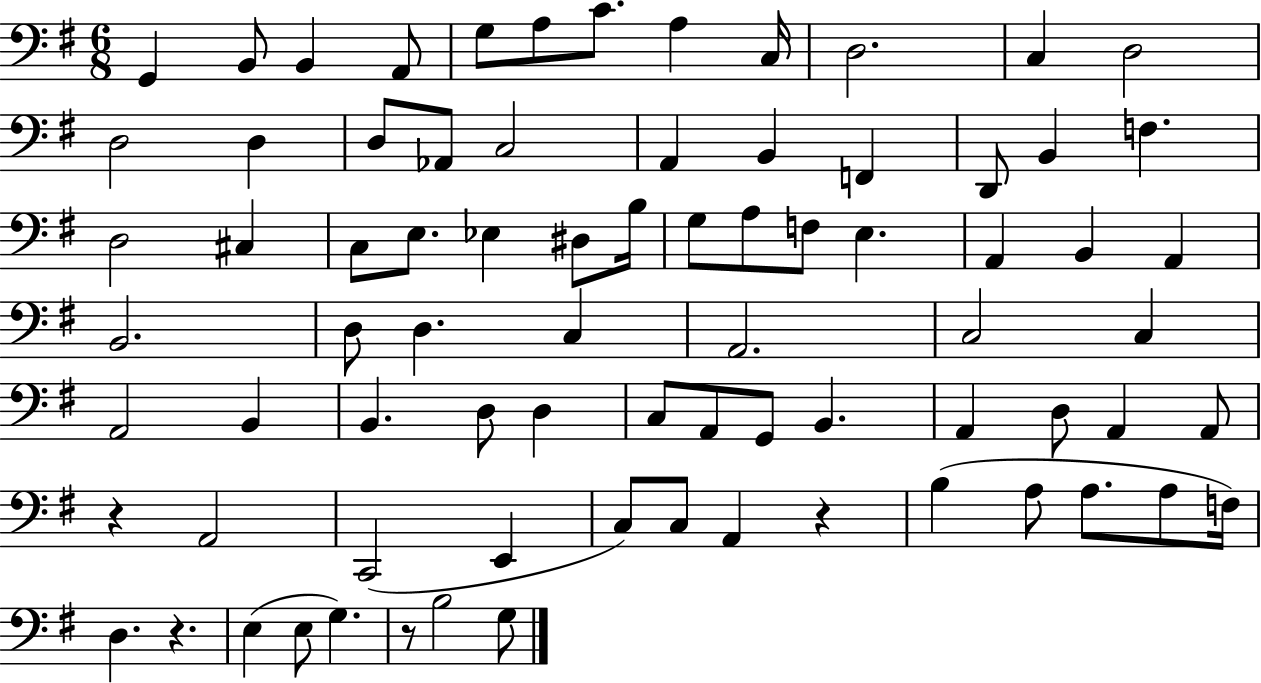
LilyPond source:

{
  \clef bass
  \numericTimeSignature
  \time 6/8
  \key g \major
  g,4 b,8 b,4 a,8 | g8 a8 c'8. a4 c16 | d2. | c4 d2 | \break d2 d4 | d8 aes,8 c2 | a,4 b,4 f,4 | d,8 b,4 f4. | \break d2 cis4 | c8 e8. ees4 dis8 b16 | g8 a8 f8 e4. | a,4 b,4 a,4 | \break b,2. | d8 d4. c4 | a,2. | c2 c4 | \break a,2 b,4 | b,4. d8 d4 | c8 a,8 g,8 b,4. | a,4 d8 a,4 a,8 | \break r4 a,2 | c,2( e,4 | c8) c8 a,4 r4 | b4( a8 a8. a8 f16) | \break d4. r4. | e4( e8 g4.) | r8 b2 g8 | \bar "|."
}